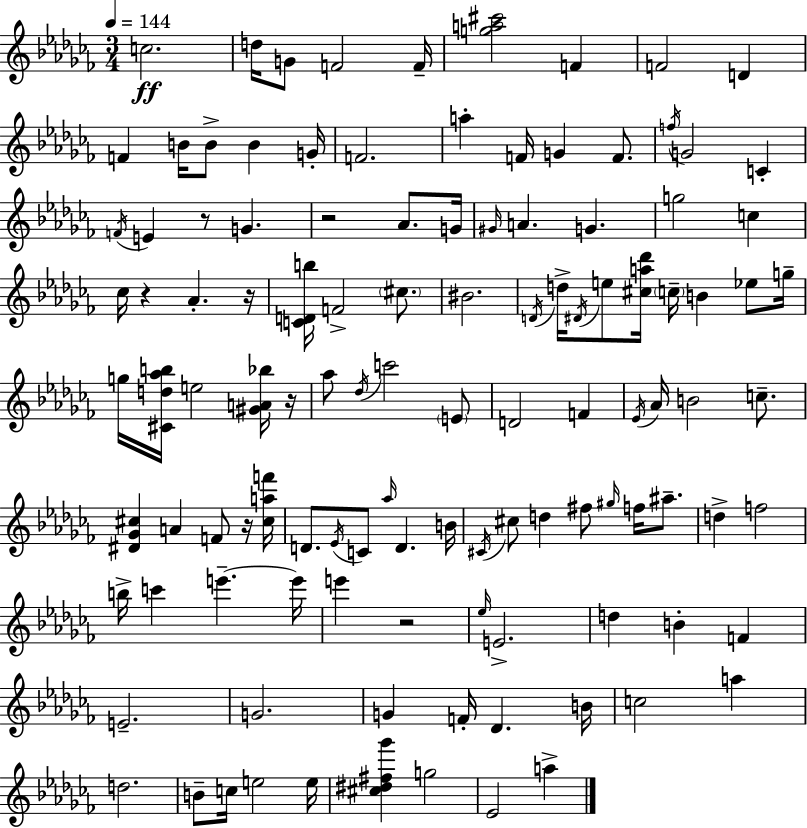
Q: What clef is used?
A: treble